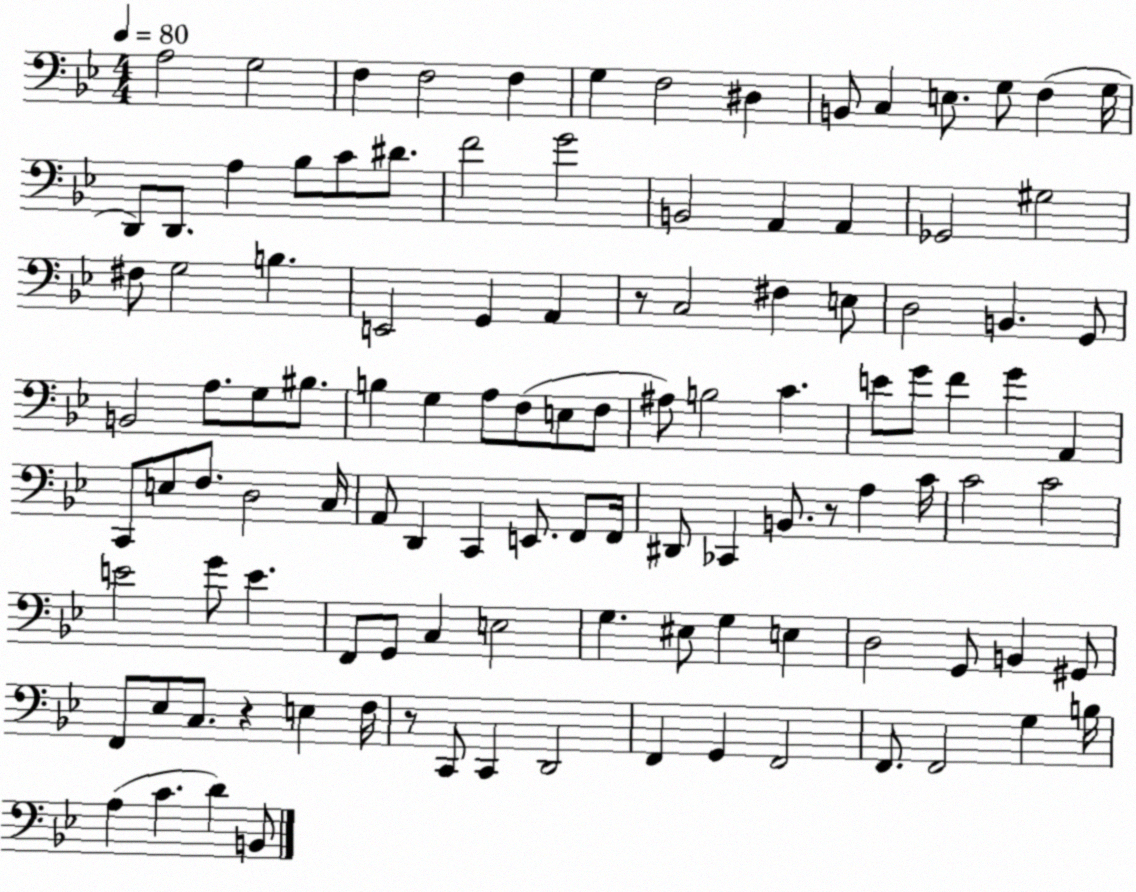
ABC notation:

X:1
T:
M:4/4
L:1/8
Q:1/4=80
K:Bb clef=bass
A,4 G,4 | F,2 F,4 F,2 | G,2 F,4 ^D,2 | =B,, C,2 =E,3/2 G, (F,2 G,/2 |
D,,) D,,3/2 A,2 B, C ^D3/2 | F4 G4 | =B,,4 A,,2 A,,2 | _G,,4 ^G,4 |
^F, G,4 =B,3 | =E,,4 G,,2 A,,2 | z C,4 ^F,2 =E, | D,4 =B,,3 G,, |
=B,,4 A,3/2 G, ^B,3/2 | =B,2 G,2 A, (F, =E, F, | ^A,) =B,4 C3 | =E G F2 G2 A,,2 |
C,, =E, F,3/2 D,4 C,/2 | A,, D,,2 C,,2 =E,,3/2 F,, F,,/2 | ^D,, _C,,2 =B,,3/2 z A,2 =C/2 | C4 C4 |
=E4 G =E3 | F,, G,, C,2 =E,4 | G,3 ^E, G,2 =E,2 | D,4 G,, =B,,2 ^G,, |
F,, E, C,3/2 z2 =E,2 F,/2 | z C,, C,,2 D,,4 | F,,2 G,,2 F,,4 | F,,3/2 F,,4 G,2 =B,/2 |
(A,2 C3 D2) =B,, |]